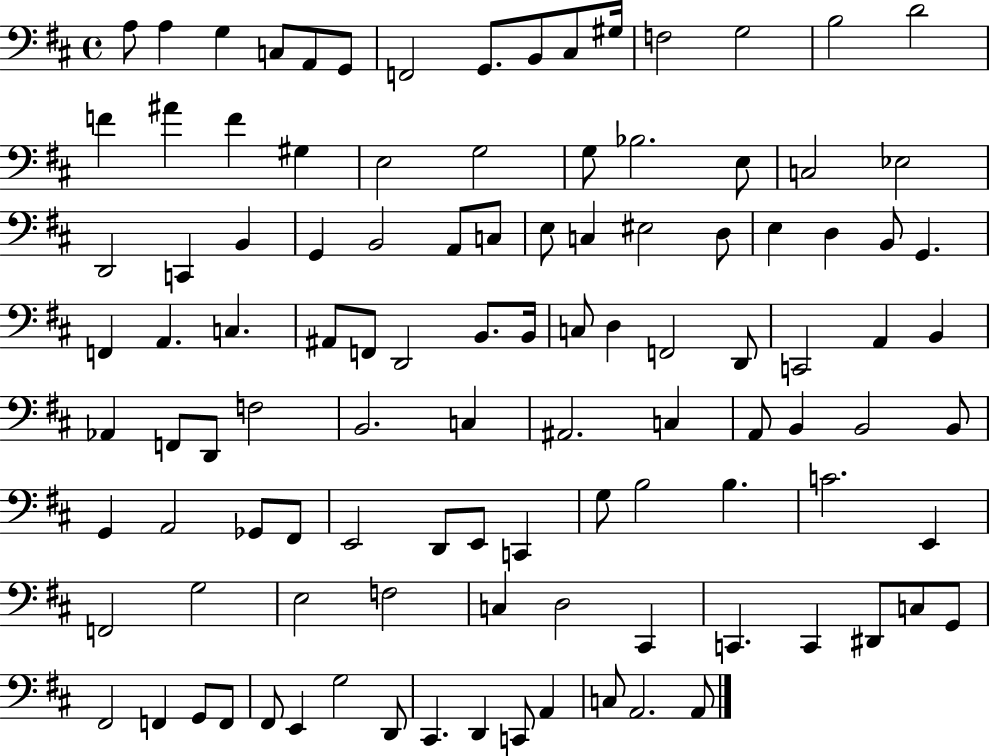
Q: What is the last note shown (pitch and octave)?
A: A2